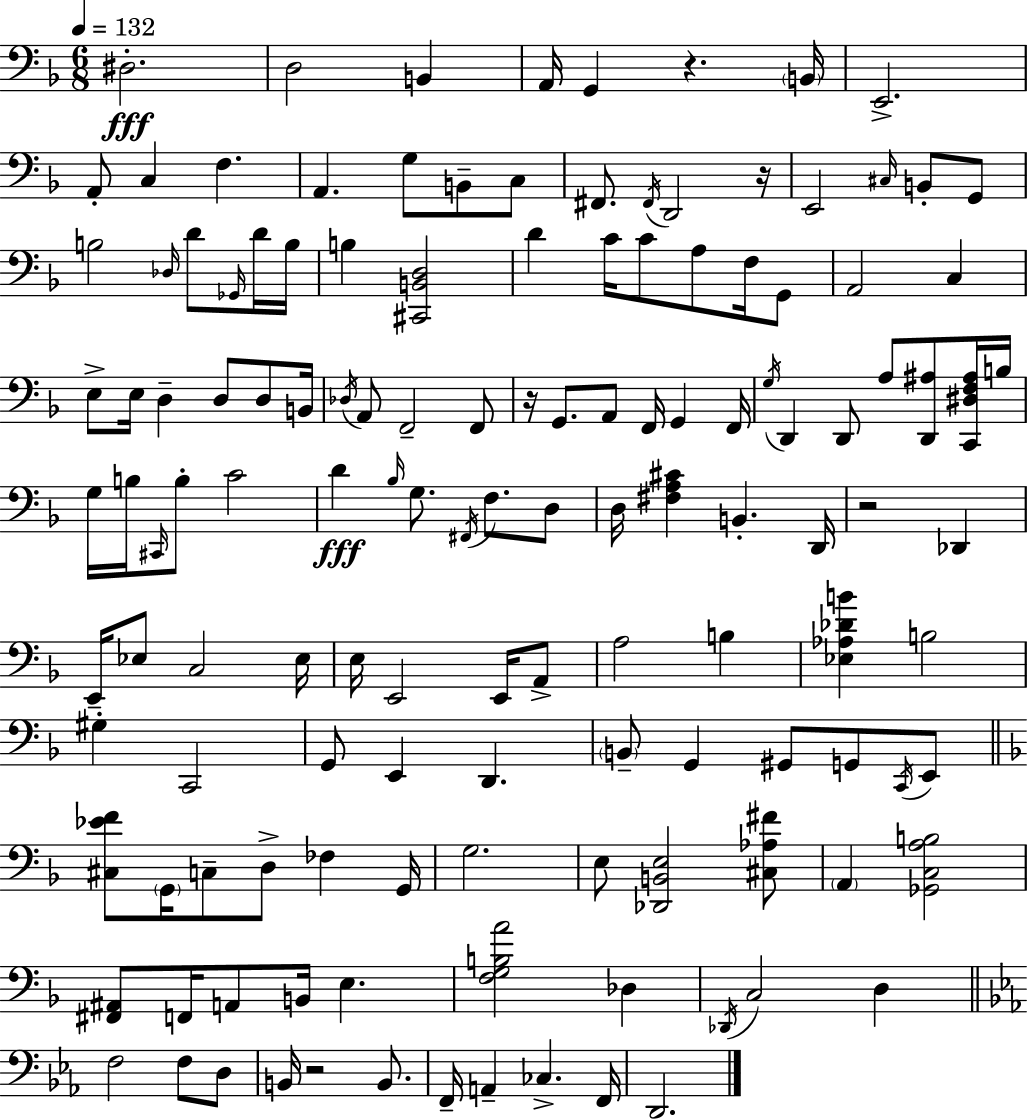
X:1
T:
M:6/8
L:1/8
Q:1/4=132
K:Dm clef=bass
!fff!.^D,6 | D,4 =B,,2 | A,,/2 G,,2 z3 =B,,/2 | !accent!E,,6 |
.A,, C,2 F,3 | A,,3 G, !tenuto!=B,, C, | ^F,,3/2 {/^F,,/2} D,,4 z/2 | E,,4 {^C,/2} .=B,, G,, |
=B,4 {_D,/2} =D {_G,,/2} =D/2 =B,/2 | =B,2 [^C,,=B,,D,]4 | D2 C/2 C A, F,/2 G,, | A,,4 C,2 |
!accent!E, E,/2 !tenuto!D,2 D, D, =B,,/2 | {/_D,/2} A,, !tenuto!F,,4 F,, | z/2 G,,3/2 A,, F,,/2 G,,2 F,,/2 | {/G,/2} D,,2 D,, A, [D,,^A,] [C,,^D,F,^A,]/2 =B,/2 |
G,/2 =B,/2 {^C,,/2} .=B, =C4 | !fff!D2 {B,/2} G,3/2 {/^F,,/2} =F,3/2 D, | D,/2 [^F,A,^C]2 .=B,,3 D,,/2 | z4 _D,,2 |
!tenuto!E,,/2 _E, C,4 _E,/2 | E,/2 E,,4 E,,/2 !accent!A,, | A,4 =B,2 | [_E,_A,_D=B]2 =B,4 |
.^G,2 C,,4 | G,, E,,2 D,,3 | !tenuto!=B,, G,,2 ^G,, =G,, {/C,,/2} E,, ||
K:Dm clef=bass
[^C,_EF] G,,/2 !tenuto!=C, !accent!D, _F,2 G,,/2 | G,6 | E, [_D,,=B,,E,]4 [^C,_A,^F] | A,,2 [_G,,C,A,=B,]4 |
[^F,,^A,,] =F,,/2 =A,, =B,,/2 E,3 | [F,G,=B,A]4 _D,2 | {/_D,,/2} C,4 =D,2 ||
K:Cm clef=bass
F,4 F, D, | =B,,/2 z4 =B,,3/2 | !tenuto!F,,/2 !tenuto!=A,,2 !accent!_C,3 F,,/2 | D,,6 |]